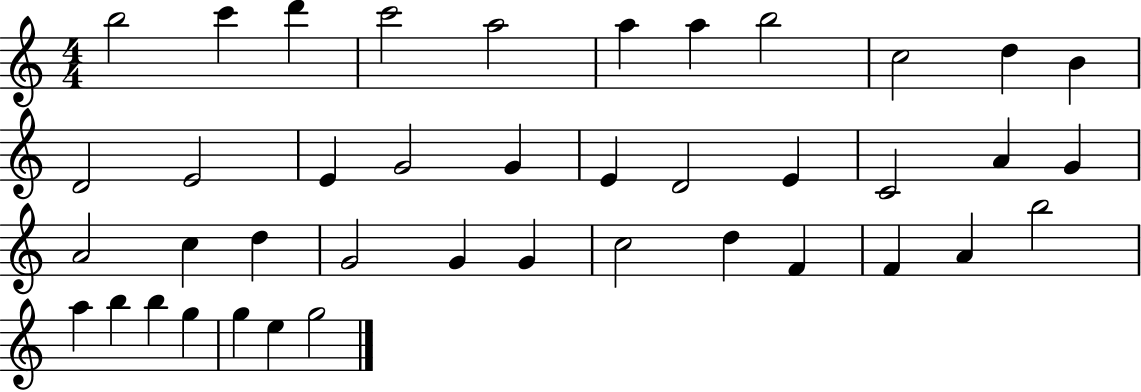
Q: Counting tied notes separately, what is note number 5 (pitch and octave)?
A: A5